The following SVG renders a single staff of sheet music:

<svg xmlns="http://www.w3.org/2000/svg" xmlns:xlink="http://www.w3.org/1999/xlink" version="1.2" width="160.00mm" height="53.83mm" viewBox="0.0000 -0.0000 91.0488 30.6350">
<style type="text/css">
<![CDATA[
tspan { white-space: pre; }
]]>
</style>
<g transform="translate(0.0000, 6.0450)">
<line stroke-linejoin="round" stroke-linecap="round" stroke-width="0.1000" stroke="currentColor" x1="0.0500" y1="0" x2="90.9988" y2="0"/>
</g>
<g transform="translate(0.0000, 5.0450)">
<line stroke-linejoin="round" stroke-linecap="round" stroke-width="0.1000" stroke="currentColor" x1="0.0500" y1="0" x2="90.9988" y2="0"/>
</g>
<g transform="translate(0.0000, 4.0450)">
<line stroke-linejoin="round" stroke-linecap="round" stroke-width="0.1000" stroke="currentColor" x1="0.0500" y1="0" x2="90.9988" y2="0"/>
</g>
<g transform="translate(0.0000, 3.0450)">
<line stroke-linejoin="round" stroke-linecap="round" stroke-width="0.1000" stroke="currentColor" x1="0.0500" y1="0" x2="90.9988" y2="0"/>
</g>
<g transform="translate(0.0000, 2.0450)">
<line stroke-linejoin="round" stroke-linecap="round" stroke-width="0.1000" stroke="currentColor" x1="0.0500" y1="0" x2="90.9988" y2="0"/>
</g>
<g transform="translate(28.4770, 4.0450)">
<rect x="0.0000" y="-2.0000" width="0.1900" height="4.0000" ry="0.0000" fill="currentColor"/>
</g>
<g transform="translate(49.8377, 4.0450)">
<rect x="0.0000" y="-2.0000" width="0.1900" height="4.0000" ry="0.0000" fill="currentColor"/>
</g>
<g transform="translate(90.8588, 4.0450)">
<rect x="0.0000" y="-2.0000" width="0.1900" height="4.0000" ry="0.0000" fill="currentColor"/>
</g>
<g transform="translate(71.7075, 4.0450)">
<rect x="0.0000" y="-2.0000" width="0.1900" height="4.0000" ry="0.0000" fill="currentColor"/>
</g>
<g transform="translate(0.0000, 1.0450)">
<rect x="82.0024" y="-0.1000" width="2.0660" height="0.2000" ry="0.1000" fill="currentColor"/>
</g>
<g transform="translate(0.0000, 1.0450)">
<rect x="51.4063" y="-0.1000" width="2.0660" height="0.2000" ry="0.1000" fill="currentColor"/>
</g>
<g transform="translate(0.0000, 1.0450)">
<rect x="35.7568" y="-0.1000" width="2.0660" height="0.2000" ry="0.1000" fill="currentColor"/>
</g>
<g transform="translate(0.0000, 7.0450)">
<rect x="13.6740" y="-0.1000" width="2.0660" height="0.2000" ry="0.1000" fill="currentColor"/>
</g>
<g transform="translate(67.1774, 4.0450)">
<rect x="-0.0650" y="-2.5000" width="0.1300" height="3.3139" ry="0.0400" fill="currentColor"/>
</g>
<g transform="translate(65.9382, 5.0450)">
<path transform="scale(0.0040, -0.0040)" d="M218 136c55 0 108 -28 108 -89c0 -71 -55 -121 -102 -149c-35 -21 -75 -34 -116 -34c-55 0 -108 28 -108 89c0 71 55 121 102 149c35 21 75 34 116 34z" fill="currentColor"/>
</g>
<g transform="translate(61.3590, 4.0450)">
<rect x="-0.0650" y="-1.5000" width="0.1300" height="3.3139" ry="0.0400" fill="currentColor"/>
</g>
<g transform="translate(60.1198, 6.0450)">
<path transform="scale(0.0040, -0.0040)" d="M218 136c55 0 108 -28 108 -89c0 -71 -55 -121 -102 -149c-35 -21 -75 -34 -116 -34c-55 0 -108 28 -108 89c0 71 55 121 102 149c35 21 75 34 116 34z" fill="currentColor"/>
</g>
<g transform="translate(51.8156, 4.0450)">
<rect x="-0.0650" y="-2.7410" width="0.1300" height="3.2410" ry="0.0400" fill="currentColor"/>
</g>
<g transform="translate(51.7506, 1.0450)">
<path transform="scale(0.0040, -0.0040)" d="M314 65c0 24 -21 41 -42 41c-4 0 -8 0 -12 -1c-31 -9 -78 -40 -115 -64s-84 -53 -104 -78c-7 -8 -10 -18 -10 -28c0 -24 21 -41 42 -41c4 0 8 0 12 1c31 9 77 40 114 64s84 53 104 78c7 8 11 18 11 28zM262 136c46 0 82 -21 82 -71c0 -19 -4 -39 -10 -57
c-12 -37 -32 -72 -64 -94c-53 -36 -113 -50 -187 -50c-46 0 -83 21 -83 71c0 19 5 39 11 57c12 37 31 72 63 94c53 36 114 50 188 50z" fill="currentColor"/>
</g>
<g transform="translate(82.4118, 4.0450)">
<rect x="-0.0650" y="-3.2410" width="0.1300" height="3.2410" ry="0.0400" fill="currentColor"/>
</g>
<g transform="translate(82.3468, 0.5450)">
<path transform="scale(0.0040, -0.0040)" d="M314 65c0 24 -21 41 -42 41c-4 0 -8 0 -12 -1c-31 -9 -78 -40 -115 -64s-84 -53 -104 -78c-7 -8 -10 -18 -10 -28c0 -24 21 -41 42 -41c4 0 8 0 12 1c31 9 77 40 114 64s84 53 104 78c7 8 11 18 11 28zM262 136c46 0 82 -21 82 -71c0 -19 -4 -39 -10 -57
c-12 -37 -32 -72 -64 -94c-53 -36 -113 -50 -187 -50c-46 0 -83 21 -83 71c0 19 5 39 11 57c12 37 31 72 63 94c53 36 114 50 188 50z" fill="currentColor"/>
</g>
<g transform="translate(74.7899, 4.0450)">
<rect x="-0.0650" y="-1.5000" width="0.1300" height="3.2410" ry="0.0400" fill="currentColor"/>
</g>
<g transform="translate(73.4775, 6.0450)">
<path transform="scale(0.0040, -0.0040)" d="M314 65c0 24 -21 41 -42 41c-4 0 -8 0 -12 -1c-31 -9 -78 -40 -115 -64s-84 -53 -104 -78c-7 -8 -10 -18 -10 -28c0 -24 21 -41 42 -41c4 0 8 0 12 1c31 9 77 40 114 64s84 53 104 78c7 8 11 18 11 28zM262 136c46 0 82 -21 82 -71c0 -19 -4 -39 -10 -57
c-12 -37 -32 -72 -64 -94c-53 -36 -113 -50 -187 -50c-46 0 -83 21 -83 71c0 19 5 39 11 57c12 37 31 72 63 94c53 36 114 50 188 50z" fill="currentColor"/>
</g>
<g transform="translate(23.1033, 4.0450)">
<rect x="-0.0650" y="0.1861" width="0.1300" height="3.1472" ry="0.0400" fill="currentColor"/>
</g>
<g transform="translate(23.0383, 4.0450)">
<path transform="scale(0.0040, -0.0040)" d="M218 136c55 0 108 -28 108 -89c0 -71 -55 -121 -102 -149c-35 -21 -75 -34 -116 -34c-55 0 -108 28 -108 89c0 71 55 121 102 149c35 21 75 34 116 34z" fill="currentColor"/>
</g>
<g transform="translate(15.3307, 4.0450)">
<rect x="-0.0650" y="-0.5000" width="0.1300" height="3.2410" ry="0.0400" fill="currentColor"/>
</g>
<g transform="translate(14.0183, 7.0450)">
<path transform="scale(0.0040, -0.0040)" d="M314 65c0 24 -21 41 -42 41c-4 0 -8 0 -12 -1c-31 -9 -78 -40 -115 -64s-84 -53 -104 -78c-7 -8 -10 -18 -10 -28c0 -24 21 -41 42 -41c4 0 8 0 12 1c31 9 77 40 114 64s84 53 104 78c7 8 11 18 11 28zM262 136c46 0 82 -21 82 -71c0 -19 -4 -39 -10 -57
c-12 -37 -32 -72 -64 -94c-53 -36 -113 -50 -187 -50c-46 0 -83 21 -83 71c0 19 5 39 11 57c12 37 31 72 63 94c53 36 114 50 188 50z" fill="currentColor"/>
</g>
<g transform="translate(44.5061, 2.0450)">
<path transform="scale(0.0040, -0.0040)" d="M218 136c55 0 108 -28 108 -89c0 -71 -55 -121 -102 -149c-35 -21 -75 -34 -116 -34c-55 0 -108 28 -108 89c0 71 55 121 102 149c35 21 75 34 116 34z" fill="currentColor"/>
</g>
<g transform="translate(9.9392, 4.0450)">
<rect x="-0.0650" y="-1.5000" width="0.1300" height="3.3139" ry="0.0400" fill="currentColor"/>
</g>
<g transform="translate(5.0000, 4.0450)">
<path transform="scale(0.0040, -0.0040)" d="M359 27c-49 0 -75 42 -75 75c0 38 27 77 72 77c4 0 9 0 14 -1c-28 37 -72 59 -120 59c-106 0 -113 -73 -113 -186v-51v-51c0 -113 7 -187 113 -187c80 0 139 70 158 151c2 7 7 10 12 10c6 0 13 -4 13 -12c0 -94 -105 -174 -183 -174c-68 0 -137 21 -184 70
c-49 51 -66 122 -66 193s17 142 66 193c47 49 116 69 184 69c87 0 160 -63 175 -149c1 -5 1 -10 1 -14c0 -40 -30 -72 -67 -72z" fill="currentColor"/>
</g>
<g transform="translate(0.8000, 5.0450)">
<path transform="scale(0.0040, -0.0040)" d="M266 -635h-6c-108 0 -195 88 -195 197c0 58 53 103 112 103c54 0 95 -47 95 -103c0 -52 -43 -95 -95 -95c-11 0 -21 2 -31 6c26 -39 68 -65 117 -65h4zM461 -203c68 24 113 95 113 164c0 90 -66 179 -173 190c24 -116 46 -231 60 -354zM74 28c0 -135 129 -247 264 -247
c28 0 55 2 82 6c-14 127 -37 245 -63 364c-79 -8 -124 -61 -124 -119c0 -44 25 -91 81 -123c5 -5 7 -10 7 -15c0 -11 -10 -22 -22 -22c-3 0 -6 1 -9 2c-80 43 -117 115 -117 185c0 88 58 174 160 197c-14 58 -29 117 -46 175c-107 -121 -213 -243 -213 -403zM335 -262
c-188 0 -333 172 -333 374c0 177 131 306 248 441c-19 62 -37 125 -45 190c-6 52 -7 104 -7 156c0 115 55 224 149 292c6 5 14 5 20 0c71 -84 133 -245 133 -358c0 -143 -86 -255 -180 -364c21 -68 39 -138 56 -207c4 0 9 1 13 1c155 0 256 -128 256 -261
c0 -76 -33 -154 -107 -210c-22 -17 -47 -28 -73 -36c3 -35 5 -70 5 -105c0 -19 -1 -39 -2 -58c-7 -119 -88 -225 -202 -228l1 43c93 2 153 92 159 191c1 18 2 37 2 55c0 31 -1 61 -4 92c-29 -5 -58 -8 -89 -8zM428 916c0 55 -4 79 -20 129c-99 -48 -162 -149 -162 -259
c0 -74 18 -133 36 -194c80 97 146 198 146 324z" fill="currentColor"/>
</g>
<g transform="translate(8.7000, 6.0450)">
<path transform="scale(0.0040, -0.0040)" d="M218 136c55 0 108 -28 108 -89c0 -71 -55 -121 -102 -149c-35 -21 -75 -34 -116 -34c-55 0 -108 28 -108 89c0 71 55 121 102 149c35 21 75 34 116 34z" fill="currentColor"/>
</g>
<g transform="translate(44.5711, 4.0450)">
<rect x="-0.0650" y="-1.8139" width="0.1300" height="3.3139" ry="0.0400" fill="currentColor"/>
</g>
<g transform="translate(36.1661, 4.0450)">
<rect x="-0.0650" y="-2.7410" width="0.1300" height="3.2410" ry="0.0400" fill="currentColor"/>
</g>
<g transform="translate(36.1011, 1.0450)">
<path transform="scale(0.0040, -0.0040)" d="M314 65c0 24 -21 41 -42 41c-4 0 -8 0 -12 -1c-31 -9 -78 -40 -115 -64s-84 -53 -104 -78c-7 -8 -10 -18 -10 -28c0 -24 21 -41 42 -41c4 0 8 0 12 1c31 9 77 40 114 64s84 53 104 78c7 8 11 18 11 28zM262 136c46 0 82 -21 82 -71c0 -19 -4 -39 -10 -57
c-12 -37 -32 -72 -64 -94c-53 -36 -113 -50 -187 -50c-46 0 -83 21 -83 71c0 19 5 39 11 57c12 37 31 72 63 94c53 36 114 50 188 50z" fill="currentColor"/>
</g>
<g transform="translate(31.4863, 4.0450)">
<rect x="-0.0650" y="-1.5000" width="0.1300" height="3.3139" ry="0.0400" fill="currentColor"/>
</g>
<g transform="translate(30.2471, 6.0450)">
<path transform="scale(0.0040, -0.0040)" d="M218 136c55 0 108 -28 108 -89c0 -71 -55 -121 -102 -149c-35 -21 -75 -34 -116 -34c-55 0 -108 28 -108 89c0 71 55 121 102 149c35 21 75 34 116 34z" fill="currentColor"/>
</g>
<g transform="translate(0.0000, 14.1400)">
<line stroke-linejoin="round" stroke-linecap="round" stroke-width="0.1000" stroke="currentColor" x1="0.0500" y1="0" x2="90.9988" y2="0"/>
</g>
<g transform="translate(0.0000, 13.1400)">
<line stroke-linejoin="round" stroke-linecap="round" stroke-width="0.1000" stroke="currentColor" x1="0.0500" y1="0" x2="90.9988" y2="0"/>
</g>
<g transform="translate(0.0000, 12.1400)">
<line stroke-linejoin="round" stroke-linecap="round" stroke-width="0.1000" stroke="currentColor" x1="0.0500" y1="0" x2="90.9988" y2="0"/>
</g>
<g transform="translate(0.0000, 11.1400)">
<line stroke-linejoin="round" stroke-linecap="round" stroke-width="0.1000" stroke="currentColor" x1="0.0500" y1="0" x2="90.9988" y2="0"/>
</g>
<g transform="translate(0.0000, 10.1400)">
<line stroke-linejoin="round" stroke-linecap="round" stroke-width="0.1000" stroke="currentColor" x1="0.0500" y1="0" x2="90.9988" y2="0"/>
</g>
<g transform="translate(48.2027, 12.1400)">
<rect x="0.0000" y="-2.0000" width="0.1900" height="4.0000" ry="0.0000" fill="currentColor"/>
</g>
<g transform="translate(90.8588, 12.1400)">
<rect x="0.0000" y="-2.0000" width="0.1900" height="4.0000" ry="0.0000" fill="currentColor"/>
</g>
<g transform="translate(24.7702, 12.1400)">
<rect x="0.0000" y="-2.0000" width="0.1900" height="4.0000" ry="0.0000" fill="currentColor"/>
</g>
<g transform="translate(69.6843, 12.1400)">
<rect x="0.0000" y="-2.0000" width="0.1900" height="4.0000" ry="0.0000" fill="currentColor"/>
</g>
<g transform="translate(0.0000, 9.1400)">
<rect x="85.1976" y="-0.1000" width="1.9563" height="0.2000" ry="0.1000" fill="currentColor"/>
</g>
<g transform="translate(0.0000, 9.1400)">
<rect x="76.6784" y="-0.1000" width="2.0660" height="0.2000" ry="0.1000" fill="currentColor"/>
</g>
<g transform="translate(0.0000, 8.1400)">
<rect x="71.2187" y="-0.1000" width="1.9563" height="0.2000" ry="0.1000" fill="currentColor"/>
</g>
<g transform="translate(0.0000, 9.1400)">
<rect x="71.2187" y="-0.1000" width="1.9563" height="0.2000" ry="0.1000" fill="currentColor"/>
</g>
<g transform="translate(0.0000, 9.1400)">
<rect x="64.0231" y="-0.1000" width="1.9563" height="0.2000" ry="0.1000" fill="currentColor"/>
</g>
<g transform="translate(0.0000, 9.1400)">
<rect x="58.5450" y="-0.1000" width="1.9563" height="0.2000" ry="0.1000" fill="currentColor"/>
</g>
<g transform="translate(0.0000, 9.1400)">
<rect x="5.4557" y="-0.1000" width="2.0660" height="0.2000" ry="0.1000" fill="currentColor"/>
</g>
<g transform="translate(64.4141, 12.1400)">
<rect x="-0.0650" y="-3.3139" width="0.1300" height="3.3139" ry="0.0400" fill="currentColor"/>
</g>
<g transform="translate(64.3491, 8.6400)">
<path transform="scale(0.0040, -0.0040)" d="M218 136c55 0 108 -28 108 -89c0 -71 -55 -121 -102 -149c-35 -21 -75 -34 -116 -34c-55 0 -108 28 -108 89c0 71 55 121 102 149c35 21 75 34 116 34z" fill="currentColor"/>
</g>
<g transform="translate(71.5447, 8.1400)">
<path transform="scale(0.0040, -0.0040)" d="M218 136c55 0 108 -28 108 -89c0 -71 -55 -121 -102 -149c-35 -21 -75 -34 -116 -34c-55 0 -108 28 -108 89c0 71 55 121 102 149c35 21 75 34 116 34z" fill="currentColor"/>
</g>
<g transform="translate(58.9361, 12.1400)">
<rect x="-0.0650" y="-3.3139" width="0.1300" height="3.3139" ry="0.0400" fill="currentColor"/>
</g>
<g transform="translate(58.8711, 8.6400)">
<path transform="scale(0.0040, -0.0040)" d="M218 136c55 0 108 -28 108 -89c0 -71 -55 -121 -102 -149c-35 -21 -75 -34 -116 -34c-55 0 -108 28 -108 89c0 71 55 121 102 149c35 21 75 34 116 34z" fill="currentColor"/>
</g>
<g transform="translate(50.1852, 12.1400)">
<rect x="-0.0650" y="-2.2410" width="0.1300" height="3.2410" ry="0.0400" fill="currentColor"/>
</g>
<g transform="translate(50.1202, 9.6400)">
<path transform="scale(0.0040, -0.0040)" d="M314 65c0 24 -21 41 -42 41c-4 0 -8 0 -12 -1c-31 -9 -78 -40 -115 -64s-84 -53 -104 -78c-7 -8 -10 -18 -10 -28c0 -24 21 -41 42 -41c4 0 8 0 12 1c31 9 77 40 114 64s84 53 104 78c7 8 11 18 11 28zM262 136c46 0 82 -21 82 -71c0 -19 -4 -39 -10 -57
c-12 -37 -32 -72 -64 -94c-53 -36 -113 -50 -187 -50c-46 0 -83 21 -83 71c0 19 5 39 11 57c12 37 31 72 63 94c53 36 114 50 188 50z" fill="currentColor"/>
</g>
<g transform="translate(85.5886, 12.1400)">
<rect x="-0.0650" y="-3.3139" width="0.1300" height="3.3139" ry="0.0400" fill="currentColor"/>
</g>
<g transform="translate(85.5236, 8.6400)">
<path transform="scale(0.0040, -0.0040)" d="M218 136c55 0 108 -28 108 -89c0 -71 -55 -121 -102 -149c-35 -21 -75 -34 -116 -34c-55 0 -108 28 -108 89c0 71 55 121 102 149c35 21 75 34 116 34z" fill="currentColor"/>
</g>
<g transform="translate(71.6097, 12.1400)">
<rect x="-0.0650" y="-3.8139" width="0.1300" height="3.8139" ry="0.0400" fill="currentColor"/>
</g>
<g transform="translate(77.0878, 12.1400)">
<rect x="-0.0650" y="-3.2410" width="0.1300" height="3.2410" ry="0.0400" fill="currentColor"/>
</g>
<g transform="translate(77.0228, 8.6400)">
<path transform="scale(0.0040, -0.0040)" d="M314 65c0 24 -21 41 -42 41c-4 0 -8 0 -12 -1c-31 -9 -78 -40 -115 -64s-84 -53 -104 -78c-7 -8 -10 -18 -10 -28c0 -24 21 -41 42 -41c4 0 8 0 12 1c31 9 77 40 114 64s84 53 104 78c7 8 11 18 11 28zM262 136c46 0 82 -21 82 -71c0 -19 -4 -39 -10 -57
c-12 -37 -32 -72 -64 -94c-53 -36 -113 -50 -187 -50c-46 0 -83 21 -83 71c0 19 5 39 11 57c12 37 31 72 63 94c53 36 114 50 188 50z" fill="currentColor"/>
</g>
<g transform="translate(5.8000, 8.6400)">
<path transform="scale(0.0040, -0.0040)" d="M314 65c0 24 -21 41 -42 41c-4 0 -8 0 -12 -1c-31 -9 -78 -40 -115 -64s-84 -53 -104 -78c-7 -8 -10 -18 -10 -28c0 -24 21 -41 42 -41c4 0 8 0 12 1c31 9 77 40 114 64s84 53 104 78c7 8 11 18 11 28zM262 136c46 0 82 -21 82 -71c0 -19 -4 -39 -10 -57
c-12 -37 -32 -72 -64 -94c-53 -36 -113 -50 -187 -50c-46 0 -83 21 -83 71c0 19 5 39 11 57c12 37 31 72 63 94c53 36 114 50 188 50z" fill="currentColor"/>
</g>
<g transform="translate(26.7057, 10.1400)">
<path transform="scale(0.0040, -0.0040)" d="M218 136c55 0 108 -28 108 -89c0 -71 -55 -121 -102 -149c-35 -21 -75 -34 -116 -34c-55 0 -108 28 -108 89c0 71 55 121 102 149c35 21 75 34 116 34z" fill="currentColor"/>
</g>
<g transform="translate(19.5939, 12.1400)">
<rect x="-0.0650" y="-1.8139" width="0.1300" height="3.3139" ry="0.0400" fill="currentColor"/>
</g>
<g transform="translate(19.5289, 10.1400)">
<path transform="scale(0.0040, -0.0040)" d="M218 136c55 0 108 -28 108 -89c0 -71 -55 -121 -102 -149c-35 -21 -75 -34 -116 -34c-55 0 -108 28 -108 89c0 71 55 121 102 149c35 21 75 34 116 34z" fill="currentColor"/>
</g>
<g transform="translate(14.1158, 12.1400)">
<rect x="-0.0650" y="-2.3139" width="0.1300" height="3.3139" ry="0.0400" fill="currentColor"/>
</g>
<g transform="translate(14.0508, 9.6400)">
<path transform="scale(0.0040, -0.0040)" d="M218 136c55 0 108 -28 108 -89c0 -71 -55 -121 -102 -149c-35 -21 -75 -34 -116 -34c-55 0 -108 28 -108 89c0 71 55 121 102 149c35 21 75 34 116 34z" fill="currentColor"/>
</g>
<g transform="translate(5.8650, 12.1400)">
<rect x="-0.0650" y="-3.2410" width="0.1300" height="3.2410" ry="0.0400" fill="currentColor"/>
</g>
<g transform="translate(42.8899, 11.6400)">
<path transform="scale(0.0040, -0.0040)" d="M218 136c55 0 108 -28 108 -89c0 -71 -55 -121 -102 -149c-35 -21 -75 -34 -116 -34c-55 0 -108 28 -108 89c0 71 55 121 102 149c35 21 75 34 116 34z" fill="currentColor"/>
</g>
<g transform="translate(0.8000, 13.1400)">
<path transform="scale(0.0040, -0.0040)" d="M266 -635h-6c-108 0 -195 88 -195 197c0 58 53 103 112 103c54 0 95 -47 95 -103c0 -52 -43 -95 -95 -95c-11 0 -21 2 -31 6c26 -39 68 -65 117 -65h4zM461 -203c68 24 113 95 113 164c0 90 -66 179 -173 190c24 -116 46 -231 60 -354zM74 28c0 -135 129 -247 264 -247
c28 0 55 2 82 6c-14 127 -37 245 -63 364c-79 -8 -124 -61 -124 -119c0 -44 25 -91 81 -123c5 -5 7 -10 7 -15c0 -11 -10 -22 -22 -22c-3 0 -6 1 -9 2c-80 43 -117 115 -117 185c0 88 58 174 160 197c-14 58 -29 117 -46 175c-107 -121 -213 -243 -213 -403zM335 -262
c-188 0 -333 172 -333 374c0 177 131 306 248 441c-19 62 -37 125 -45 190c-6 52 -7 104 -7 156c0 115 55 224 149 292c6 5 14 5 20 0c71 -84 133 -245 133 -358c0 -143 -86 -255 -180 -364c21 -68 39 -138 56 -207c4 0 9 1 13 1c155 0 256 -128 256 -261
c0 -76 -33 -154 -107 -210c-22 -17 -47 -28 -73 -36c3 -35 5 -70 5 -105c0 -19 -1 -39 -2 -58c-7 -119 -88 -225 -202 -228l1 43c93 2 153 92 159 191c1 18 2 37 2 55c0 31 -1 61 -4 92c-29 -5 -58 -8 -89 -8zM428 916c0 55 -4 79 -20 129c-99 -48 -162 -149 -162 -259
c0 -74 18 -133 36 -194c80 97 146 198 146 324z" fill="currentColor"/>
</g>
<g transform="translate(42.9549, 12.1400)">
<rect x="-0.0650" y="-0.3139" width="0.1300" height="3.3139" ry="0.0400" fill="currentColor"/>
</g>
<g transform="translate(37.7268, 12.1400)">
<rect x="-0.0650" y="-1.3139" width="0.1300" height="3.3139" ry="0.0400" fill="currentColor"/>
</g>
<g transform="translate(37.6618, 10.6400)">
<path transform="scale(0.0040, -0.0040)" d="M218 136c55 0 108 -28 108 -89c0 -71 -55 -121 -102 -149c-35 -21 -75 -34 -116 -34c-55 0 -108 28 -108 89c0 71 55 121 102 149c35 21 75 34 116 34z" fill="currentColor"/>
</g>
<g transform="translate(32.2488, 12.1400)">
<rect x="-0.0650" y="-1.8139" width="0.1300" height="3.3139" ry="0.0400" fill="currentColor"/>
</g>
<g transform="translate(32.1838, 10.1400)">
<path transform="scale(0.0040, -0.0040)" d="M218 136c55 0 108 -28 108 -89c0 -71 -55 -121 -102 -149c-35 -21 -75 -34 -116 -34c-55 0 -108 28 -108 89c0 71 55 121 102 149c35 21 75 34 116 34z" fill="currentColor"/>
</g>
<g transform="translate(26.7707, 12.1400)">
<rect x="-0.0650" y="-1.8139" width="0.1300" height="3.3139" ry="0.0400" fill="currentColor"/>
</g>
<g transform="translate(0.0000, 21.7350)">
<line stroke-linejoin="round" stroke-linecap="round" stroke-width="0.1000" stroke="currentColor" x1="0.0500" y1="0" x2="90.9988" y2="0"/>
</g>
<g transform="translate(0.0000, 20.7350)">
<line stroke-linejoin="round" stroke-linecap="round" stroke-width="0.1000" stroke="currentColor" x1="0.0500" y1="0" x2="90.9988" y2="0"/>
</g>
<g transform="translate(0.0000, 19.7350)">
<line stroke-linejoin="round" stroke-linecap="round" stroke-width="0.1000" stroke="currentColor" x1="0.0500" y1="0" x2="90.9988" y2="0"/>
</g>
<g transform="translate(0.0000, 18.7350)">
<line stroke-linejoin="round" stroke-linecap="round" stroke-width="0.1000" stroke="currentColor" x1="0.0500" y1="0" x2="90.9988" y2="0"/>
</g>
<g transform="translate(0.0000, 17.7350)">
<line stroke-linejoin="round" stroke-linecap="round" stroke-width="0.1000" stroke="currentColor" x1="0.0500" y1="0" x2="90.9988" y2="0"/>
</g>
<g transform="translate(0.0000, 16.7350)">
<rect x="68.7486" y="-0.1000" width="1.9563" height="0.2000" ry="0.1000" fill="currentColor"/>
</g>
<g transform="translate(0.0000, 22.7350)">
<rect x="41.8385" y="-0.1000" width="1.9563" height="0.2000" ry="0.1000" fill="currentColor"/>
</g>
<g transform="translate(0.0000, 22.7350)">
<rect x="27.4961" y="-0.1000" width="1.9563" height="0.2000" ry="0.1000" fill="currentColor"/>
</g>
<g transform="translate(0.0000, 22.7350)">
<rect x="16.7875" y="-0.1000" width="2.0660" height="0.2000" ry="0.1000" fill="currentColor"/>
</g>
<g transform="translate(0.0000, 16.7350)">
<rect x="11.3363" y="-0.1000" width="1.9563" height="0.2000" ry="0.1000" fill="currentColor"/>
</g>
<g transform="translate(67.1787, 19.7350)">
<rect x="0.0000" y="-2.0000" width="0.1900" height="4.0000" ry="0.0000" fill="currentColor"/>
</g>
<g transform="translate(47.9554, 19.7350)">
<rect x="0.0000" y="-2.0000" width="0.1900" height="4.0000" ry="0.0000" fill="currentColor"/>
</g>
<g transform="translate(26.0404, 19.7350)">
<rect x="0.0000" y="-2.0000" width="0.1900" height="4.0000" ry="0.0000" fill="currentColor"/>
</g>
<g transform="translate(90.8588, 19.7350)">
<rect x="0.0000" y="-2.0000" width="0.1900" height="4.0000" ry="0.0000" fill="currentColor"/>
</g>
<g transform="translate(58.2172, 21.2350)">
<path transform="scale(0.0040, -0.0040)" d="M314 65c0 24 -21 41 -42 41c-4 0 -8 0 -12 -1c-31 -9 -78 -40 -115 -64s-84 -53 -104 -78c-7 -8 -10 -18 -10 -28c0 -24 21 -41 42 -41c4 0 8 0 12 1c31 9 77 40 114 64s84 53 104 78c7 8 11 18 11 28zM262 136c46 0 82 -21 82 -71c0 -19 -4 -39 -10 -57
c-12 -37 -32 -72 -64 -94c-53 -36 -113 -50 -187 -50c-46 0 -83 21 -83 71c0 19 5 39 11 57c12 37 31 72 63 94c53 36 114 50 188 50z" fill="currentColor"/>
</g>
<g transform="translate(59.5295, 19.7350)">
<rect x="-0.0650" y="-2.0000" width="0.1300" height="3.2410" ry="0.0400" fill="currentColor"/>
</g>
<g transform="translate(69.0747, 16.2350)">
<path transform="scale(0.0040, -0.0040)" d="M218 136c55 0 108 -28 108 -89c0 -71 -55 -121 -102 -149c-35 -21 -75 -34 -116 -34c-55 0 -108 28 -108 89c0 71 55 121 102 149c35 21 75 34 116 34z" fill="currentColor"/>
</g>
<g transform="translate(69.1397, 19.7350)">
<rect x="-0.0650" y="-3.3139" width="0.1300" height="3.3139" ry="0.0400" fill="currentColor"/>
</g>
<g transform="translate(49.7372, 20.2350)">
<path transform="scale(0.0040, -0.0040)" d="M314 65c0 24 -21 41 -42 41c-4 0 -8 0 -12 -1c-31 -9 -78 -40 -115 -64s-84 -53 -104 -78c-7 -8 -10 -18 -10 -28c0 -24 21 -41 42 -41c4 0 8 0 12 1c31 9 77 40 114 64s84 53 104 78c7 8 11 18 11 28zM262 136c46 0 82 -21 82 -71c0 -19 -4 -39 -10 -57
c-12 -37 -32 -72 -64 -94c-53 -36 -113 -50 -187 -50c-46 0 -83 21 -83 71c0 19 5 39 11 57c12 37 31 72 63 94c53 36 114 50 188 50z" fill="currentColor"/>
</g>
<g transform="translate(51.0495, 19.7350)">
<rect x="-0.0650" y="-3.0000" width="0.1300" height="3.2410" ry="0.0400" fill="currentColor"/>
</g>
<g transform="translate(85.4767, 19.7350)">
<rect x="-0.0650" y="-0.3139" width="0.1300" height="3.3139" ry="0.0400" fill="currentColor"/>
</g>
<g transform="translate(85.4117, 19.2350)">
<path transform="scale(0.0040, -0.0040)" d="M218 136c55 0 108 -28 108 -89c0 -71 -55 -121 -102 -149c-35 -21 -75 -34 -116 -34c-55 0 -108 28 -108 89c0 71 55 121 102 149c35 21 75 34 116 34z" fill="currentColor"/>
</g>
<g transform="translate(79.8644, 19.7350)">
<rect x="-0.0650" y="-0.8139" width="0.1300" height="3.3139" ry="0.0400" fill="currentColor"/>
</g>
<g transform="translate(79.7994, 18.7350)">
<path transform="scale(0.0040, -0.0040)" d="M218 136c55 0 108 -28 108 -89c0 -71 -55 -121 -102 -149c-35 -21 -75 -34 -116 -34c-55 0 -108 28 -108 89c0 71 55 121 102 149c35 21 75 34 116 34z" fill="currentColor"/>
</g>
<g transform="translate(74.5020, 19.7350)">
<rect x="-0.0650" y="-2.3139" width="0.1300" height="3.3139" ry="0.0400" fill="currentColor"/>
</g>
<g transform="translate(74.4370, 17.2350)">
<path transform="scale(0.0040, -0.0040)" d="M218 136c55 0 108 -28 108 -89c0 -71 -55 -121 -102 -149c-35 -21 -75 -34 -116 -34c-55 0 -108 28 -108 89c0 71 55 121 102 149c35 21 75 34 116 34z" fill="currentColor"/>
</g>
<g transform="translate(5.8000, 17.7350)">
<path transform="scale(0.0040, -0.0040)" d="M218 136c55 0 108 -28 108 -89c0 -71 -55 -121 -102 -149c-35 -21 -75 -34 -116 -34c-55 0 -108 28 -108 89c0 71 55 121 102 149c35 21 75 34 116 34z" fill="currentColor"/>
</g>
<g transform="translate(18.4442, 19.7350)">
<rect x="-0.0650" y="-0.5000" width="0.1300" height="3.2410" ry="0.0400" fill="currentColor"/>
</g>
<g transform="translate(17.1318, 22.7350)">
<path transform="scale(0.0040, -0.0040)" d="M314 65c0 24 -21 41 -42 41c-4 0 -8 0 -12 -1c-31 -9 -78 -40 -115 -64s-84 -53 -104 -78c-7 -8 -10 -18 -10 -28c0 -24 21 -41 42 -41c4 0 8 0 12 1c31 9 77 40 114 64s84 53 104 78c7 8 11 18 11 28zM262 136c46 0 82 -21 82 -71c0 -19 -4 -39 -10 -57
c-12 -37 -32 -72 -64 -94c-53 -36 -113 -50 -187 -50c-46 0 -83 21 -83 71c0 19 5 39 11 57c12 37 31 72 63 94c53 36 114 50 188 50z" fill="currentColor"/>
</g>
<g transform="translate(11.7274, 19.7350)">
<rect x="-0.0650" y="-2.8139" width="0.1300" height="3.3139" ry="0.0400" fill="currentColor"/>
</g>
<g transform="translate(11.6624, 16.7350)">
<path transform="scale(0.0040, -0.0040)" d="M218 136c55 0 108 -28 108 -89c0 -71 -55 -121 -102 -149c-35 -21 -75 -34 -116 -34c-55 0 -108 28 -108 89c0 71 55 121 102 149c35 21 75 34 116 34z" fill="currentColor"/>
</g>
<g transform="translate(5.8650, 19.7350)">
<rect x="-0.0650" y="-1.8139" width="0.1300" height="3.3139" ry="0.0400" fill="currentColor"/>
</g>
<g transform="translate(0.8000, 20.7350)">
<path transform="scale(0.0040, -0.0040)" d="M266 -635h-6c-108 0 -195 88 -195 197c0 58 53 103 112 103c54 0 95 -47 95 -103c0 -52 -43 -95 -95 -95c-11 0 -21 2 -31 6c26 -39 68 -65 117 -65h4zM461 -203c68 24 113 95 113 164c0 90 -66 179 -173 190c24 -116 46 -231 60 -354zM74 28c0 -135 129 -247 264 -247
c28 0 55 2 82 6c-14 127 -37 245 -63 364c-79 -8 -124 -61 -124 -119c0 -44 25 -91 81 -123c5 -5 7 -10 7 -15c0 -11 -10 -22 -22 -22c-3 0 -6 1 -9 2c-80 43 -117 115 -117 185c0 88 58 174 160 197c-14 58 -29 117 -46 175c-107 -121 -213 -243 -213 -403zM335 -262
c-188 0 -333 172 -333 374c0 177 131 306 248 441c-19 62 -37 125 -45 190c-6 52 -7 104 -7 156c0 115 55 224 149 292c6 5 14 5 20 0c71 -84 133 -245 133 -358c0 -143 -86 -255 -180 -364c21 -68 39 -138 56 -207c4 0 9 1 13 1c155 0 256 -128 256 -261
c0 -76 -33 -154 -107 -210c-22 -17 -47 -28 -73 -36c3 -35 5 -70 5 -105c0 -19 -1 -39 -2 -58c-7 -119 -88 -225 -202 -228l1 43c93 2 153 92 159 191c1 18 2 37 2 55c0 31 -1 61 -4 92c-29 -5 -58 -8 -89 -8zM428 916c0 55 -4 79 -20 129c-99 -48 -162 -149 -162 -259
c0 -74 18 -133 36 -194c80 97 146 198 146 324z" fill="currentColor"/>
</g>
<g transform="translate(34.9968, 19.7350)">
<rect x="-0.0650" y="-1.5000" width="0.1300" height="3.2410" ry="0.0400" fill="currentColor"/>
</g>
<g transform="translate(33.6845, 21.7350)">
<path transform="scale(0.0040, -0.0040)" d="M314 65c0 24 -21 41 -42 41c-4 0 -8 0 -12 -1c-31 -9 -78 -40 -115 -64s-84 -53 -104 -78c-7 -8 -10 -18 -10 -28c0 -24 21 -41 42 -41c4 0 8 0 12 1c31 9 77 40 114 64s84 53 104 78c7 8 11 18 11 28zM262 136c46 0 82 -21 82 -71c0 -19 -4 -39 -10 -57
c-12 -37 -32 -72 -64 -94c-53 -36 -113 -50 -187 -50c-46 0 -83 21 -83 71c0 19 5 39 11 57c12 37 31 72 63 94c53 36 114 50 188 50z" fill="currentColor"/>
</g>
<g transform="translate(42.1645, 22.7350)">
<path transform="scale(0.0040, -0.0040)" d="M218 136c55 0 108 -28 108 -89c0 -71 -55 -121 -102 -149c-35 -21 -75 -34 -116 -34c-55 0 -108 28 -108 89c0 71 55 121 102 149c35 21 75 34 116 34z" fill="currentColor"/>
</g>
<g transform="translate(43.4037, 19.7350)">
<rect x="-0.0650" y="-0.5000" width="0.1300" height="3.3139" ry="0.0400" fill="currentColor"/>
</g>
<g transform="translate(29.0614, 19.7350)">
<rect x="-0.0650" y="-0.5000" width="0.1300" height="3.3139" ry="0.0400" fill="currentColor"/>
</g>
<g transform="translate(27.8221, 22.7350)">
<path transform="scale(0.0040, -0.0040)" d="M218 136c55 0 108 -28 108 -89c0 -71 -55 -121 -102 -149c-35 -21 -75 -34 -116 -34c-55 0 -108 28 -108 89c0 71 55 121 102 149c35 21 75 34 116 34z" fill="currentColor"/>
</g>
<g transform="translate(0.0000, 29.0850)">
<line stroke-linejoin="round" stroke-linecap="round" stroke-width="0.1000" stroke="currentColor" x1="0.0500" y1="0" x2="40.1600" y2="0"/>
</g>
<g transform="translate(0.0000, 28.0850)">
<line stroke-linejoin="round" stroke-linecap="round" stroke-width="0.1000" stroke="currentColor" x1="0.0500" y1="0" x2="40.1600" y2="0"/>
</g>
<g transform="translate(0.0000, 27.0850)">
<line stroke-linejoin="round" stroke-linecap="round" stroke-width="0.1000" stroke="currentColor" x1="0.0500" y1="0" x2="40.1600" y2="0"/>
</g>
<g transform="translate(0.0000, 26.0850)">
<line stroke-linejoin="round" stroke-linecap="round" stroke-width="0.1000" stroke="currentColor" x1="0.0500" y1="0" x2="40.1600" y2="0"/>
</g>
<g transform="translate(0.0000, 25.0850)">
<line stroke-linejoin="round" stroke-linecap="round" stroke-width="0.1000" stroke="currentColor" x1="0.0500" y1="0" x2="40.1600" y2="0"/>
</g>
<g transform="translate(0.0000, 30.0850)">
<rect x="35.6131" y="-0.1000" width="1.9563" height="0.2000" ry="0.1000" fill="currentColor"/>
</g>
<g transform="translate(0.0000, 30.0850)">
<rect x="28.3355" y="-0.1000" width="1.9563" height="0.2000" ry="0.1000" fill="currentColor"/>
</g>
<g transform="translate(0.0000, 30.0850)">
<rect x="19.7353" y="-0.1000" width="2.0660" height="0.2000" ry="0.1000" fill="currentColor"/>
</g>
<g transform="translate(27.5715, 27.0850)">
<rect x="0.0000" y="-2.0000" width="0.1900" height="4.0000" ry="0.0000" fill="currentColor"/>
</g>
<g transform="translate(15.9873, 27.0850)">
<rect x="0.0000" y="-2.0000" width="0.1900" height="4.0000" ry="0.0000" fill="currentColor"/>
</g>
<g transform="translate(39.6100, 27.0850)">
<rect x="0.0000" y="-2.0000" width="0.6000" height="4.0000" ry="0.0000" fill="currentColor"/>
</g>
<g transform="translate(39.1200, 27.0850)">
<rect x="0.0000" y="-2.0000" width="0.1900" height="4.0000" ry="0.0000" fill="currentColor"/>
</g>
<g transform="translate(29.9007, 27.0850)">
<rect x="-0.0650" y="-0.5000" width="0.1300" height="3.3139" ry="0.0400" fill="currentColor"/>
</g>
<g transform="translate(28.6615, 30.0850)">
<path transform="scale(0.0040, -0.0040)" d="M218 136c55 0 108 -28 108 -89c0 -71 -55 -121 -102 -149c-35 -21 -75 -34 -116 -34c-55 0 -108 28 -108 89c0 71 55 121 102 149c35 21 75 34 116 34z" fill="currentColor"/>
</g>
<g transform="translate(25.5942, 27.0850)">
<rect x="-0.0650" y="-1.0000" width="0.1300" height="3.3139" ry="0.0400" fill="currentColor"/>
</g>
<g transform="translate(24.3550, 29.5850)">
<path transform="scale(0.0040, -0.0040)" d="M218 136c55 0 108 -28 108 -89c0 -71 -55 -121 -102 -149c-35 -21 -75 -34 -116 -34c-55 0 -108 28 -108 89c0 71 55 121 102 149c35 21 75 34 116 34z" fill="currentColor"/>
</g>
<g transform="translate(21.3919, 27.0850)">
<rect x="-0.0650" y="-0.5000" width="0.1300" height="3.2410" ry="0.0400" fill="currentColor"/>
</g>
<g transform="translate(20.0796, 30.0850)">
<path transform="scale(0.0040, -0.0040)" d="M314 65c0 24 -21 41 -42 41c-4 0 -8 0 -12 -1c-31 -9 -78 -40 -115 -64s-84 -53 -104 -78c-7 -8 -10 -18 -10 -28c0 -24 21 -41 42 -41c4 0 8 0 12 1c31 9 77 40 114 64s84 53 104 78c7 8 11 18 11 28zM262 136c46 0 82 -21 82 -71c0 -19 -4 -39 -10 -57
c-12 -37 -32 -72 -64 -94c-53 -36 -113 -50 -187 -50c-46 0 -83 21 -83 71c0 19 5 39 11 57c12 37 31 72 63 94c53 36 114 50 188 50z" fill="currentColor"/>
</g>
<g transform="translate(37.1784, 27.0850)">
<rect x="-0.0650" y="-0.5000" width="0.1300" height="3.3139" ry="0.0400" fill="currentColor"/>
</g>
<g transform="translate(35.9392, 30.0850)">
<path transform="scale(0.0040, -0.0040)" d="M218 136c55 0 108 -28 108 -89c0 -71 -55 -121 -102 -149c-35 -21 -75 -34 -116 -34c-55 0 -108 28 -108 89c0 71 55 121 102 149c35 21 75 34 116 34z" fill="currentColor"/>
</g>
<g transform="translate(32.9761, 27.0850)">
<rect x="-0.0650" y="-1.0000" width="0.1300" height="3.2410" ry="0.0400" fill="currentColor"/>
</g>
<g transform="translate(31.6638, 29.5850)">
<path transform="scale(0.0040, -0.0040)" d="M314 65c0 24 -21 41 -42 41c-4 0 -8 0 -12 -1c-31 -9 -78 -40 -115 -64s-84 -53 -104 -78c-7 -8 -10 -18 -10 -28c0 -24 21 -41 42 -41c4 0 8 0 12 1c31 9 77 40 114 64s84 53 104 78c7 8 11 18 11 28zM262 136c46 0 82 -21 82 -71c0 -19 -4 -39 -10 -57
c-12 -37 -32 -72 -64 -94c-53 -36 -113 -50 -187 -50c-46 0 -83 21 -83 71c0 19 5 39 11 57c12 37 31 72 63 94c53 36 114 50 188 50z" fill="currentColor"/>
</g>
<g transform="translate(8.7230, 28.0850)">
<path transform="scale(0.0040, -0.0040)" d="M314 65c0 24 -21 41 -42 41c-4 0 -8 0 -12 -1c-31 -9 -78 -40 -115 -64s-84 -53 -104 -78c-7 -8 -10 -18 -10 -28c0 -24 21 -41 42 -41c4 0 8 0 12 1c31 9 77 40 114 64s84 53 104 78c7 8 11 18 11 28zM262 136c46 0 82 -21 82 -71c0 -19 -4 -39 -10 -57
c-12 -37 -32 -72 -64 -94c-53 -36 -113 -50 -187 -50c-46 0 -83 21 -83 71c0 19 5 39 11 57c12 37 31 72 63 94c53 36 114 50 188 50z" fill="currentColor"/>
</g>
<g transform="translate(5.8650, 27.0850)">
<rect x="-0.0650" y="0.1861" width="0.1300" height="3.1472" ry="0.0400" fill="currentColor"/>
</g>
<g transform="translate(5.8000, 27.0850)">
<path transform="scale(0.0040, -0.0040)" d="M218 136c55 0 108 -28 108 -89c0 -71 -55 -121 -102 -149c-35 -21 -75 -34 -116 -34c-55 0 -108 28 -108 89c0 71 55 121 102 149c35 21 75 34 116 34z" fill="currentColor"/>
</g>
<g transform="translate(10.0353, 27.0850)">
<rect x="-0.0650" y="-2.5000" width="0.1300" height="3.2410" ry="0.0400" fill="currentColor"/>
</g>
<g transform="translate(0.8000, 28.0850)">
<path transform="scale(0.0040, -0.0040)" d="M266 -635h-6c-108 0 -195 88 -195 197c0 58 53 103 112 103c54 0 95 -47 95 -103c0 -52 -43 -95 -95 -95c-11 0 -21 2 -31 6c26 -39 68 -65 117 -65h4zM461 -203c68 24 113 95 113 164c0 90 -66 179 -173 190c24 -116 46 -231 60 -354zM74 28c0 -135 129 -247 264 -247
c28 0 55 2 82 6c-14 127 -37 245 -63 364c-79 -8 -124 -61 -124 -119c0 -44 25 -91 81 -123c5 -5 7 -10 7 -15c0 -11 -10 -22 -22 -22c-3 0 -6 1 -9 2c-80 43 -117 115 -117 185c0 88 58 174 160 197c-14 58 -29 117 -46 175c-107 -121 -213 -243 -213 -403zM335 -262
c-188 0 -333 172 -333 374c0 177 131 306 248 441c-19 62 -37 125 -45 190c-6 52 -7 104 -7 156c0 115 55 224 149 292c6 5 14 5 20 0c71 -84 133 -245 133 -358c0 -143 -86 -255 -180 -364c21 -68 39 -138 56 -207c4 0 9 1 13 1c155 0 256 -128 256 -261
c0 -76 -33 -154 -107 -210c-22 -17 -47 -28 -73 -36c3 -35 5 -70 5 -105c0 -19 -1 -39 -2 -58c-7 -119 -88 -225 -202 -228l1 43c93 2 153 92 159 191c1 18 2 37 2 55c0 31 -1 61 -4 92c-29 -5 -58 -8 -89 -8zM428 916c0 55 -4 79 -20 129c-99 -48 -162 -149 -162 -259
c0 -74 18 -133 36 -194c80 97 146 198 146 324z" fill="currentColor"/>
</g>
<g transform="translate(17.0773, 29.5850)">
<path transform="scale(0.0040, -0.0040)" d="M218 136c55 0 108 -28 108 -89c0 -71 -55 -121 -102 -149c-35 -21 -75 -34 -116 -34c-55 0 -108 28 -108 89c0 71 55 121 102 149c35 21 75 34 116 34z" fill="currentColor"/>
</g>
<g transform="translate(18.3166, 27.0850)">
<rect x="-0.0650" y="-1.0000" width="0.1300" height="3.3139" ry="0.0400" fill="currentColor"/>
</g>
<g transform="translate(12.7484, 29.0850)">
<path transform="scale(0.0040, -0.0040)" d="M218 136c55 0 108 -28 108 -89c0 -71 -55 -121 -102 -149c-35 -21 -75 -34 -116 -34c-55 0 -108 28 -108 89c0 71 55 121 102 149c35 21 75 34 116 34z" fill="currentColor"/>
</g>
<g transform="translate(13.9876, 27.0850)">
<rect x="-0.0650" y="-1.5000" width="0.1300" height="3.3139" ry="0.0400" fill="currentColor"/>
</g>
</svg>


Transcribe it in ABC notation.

X:1
T:
M:C
L:1/8
K:C
E2 C4 B2 | E2 a4 f2 | a4 E2 G2 | E4 b4 |
b4 g2 f2 | f2 f2 e2 c2 | g4 b2 b2 | c'2 b4 b2 |
f2 a2 C4 | C2 E4 C2 | A4 F4 | b2 g2 d2 c2 |
B2 G4 E2 | D2 C4 D2 | C2 D4 C2 |]